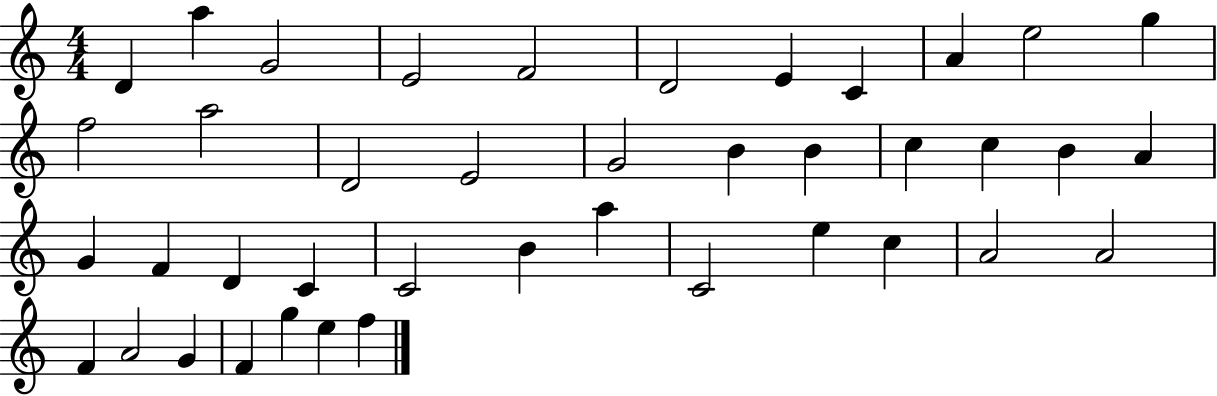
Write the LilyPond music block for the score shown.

{
  \clef treble
  \numericTimeSignature
  \time 4/4
  \key c \major
  d'4 a''4 g'2 | e'2 f'2 | d'2 e'4 c'4 | a'4 e''2 g''4 | \break f''2 a''2 | d'2 e'2 | g'2 b'4 b'4 | c''4 c''4 b'4 a'4 | \break g'4 f'4 d'4 c'4 | c'2 b'4 a''4 | c'2 e''4 c''4 | a'2 a'2 | \break f'4 a'2 g'4 | f'4 g''4 e''4 f''4 | \bar "|."
}